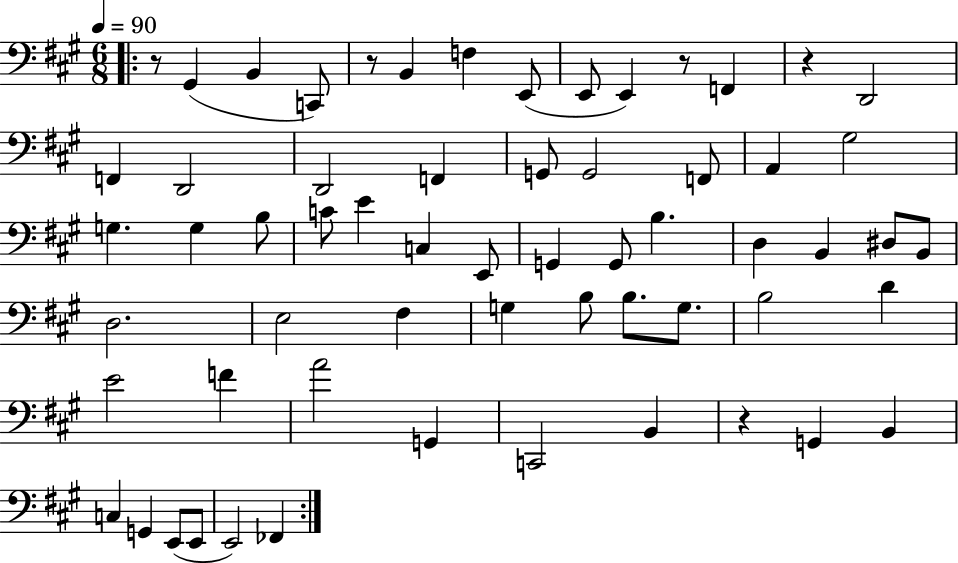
X:1
T:
M:6/8
L:1/8
Q:1/4=90
K:A clef=bass
|: z (G,,2 B,,2 =C,,) | z B,,2 =F,2 (E,, | E,, E,,2) z =F,,2 | z2 D,,4 |
=F,,2 D,,4 | D,,4 =F,,2 | =G,, =G,,4 =F,, | A,,2 G,4 |
=G,3 =G,2 B, | =C E2 =C,2 E,, | =G,,2 =G,, B,3 | D,2 B,,2 ^D, B,, |
D,6 | E,4 F,2 | =G,2 B, B,3/2 =G,3/2 | B,4 D2 |
E4 =F2 | A4 =G,,2 | =C,,4 B,,2 | z2 =G,,2 B,,2 |
=C,2 =G,,2 (E,, E,, | E,,4) _F,,2 :|